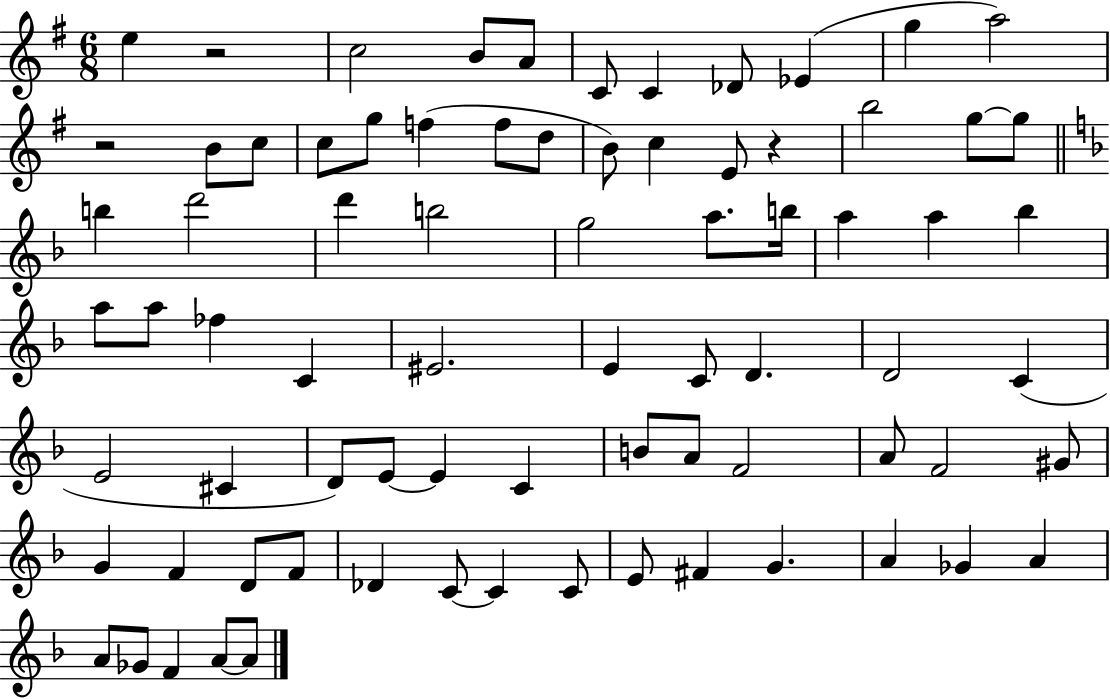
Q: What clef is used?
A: treble